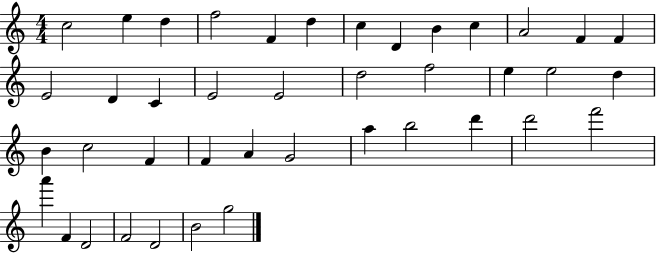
{
  \clef treble
  \numericTimeSignature
  \time 4/4
  \key c \major
  c''2 e''4 d''4 | f''2 f'4 d''4 | c''4 d'4 b'4 c''4 | a'2 f'4 f'4 | \break e'2 d'4 c'4 | e'2 e'2 | d''2 f''2 | e''4 e''2 d''4 | \break b'4 c''2 f'4 | f'4 a'4 g'2 | a''4 b''2 d'''4 | d'''2 f'''2 | \break a'''4 f'4 d'2 | f'2 d'2 | b'2 g''2 | \bar "|."
}